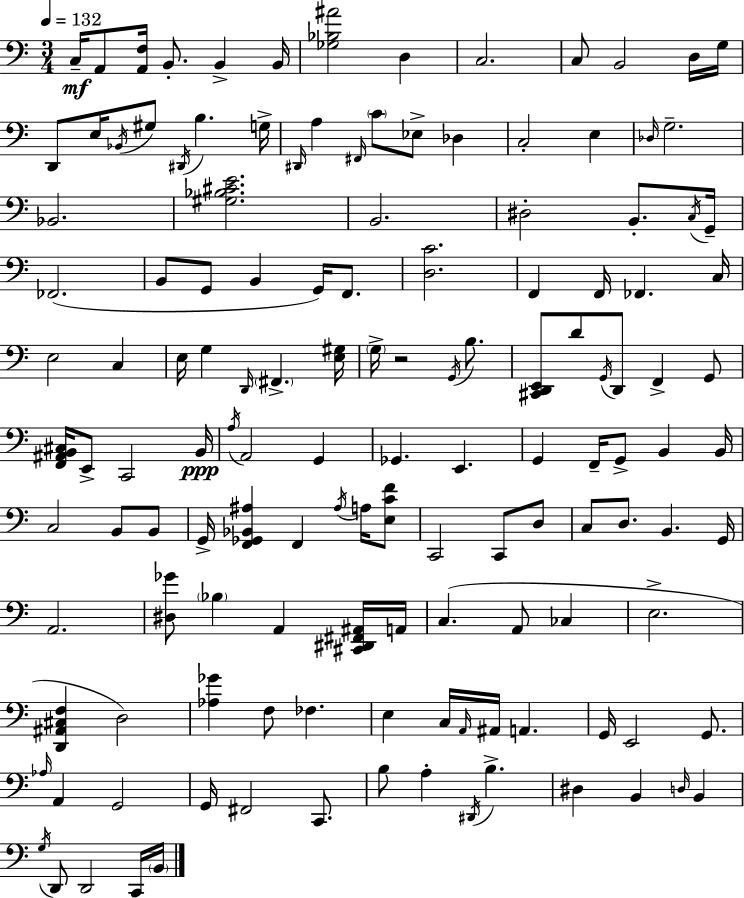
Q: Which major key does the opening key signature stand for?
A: C major